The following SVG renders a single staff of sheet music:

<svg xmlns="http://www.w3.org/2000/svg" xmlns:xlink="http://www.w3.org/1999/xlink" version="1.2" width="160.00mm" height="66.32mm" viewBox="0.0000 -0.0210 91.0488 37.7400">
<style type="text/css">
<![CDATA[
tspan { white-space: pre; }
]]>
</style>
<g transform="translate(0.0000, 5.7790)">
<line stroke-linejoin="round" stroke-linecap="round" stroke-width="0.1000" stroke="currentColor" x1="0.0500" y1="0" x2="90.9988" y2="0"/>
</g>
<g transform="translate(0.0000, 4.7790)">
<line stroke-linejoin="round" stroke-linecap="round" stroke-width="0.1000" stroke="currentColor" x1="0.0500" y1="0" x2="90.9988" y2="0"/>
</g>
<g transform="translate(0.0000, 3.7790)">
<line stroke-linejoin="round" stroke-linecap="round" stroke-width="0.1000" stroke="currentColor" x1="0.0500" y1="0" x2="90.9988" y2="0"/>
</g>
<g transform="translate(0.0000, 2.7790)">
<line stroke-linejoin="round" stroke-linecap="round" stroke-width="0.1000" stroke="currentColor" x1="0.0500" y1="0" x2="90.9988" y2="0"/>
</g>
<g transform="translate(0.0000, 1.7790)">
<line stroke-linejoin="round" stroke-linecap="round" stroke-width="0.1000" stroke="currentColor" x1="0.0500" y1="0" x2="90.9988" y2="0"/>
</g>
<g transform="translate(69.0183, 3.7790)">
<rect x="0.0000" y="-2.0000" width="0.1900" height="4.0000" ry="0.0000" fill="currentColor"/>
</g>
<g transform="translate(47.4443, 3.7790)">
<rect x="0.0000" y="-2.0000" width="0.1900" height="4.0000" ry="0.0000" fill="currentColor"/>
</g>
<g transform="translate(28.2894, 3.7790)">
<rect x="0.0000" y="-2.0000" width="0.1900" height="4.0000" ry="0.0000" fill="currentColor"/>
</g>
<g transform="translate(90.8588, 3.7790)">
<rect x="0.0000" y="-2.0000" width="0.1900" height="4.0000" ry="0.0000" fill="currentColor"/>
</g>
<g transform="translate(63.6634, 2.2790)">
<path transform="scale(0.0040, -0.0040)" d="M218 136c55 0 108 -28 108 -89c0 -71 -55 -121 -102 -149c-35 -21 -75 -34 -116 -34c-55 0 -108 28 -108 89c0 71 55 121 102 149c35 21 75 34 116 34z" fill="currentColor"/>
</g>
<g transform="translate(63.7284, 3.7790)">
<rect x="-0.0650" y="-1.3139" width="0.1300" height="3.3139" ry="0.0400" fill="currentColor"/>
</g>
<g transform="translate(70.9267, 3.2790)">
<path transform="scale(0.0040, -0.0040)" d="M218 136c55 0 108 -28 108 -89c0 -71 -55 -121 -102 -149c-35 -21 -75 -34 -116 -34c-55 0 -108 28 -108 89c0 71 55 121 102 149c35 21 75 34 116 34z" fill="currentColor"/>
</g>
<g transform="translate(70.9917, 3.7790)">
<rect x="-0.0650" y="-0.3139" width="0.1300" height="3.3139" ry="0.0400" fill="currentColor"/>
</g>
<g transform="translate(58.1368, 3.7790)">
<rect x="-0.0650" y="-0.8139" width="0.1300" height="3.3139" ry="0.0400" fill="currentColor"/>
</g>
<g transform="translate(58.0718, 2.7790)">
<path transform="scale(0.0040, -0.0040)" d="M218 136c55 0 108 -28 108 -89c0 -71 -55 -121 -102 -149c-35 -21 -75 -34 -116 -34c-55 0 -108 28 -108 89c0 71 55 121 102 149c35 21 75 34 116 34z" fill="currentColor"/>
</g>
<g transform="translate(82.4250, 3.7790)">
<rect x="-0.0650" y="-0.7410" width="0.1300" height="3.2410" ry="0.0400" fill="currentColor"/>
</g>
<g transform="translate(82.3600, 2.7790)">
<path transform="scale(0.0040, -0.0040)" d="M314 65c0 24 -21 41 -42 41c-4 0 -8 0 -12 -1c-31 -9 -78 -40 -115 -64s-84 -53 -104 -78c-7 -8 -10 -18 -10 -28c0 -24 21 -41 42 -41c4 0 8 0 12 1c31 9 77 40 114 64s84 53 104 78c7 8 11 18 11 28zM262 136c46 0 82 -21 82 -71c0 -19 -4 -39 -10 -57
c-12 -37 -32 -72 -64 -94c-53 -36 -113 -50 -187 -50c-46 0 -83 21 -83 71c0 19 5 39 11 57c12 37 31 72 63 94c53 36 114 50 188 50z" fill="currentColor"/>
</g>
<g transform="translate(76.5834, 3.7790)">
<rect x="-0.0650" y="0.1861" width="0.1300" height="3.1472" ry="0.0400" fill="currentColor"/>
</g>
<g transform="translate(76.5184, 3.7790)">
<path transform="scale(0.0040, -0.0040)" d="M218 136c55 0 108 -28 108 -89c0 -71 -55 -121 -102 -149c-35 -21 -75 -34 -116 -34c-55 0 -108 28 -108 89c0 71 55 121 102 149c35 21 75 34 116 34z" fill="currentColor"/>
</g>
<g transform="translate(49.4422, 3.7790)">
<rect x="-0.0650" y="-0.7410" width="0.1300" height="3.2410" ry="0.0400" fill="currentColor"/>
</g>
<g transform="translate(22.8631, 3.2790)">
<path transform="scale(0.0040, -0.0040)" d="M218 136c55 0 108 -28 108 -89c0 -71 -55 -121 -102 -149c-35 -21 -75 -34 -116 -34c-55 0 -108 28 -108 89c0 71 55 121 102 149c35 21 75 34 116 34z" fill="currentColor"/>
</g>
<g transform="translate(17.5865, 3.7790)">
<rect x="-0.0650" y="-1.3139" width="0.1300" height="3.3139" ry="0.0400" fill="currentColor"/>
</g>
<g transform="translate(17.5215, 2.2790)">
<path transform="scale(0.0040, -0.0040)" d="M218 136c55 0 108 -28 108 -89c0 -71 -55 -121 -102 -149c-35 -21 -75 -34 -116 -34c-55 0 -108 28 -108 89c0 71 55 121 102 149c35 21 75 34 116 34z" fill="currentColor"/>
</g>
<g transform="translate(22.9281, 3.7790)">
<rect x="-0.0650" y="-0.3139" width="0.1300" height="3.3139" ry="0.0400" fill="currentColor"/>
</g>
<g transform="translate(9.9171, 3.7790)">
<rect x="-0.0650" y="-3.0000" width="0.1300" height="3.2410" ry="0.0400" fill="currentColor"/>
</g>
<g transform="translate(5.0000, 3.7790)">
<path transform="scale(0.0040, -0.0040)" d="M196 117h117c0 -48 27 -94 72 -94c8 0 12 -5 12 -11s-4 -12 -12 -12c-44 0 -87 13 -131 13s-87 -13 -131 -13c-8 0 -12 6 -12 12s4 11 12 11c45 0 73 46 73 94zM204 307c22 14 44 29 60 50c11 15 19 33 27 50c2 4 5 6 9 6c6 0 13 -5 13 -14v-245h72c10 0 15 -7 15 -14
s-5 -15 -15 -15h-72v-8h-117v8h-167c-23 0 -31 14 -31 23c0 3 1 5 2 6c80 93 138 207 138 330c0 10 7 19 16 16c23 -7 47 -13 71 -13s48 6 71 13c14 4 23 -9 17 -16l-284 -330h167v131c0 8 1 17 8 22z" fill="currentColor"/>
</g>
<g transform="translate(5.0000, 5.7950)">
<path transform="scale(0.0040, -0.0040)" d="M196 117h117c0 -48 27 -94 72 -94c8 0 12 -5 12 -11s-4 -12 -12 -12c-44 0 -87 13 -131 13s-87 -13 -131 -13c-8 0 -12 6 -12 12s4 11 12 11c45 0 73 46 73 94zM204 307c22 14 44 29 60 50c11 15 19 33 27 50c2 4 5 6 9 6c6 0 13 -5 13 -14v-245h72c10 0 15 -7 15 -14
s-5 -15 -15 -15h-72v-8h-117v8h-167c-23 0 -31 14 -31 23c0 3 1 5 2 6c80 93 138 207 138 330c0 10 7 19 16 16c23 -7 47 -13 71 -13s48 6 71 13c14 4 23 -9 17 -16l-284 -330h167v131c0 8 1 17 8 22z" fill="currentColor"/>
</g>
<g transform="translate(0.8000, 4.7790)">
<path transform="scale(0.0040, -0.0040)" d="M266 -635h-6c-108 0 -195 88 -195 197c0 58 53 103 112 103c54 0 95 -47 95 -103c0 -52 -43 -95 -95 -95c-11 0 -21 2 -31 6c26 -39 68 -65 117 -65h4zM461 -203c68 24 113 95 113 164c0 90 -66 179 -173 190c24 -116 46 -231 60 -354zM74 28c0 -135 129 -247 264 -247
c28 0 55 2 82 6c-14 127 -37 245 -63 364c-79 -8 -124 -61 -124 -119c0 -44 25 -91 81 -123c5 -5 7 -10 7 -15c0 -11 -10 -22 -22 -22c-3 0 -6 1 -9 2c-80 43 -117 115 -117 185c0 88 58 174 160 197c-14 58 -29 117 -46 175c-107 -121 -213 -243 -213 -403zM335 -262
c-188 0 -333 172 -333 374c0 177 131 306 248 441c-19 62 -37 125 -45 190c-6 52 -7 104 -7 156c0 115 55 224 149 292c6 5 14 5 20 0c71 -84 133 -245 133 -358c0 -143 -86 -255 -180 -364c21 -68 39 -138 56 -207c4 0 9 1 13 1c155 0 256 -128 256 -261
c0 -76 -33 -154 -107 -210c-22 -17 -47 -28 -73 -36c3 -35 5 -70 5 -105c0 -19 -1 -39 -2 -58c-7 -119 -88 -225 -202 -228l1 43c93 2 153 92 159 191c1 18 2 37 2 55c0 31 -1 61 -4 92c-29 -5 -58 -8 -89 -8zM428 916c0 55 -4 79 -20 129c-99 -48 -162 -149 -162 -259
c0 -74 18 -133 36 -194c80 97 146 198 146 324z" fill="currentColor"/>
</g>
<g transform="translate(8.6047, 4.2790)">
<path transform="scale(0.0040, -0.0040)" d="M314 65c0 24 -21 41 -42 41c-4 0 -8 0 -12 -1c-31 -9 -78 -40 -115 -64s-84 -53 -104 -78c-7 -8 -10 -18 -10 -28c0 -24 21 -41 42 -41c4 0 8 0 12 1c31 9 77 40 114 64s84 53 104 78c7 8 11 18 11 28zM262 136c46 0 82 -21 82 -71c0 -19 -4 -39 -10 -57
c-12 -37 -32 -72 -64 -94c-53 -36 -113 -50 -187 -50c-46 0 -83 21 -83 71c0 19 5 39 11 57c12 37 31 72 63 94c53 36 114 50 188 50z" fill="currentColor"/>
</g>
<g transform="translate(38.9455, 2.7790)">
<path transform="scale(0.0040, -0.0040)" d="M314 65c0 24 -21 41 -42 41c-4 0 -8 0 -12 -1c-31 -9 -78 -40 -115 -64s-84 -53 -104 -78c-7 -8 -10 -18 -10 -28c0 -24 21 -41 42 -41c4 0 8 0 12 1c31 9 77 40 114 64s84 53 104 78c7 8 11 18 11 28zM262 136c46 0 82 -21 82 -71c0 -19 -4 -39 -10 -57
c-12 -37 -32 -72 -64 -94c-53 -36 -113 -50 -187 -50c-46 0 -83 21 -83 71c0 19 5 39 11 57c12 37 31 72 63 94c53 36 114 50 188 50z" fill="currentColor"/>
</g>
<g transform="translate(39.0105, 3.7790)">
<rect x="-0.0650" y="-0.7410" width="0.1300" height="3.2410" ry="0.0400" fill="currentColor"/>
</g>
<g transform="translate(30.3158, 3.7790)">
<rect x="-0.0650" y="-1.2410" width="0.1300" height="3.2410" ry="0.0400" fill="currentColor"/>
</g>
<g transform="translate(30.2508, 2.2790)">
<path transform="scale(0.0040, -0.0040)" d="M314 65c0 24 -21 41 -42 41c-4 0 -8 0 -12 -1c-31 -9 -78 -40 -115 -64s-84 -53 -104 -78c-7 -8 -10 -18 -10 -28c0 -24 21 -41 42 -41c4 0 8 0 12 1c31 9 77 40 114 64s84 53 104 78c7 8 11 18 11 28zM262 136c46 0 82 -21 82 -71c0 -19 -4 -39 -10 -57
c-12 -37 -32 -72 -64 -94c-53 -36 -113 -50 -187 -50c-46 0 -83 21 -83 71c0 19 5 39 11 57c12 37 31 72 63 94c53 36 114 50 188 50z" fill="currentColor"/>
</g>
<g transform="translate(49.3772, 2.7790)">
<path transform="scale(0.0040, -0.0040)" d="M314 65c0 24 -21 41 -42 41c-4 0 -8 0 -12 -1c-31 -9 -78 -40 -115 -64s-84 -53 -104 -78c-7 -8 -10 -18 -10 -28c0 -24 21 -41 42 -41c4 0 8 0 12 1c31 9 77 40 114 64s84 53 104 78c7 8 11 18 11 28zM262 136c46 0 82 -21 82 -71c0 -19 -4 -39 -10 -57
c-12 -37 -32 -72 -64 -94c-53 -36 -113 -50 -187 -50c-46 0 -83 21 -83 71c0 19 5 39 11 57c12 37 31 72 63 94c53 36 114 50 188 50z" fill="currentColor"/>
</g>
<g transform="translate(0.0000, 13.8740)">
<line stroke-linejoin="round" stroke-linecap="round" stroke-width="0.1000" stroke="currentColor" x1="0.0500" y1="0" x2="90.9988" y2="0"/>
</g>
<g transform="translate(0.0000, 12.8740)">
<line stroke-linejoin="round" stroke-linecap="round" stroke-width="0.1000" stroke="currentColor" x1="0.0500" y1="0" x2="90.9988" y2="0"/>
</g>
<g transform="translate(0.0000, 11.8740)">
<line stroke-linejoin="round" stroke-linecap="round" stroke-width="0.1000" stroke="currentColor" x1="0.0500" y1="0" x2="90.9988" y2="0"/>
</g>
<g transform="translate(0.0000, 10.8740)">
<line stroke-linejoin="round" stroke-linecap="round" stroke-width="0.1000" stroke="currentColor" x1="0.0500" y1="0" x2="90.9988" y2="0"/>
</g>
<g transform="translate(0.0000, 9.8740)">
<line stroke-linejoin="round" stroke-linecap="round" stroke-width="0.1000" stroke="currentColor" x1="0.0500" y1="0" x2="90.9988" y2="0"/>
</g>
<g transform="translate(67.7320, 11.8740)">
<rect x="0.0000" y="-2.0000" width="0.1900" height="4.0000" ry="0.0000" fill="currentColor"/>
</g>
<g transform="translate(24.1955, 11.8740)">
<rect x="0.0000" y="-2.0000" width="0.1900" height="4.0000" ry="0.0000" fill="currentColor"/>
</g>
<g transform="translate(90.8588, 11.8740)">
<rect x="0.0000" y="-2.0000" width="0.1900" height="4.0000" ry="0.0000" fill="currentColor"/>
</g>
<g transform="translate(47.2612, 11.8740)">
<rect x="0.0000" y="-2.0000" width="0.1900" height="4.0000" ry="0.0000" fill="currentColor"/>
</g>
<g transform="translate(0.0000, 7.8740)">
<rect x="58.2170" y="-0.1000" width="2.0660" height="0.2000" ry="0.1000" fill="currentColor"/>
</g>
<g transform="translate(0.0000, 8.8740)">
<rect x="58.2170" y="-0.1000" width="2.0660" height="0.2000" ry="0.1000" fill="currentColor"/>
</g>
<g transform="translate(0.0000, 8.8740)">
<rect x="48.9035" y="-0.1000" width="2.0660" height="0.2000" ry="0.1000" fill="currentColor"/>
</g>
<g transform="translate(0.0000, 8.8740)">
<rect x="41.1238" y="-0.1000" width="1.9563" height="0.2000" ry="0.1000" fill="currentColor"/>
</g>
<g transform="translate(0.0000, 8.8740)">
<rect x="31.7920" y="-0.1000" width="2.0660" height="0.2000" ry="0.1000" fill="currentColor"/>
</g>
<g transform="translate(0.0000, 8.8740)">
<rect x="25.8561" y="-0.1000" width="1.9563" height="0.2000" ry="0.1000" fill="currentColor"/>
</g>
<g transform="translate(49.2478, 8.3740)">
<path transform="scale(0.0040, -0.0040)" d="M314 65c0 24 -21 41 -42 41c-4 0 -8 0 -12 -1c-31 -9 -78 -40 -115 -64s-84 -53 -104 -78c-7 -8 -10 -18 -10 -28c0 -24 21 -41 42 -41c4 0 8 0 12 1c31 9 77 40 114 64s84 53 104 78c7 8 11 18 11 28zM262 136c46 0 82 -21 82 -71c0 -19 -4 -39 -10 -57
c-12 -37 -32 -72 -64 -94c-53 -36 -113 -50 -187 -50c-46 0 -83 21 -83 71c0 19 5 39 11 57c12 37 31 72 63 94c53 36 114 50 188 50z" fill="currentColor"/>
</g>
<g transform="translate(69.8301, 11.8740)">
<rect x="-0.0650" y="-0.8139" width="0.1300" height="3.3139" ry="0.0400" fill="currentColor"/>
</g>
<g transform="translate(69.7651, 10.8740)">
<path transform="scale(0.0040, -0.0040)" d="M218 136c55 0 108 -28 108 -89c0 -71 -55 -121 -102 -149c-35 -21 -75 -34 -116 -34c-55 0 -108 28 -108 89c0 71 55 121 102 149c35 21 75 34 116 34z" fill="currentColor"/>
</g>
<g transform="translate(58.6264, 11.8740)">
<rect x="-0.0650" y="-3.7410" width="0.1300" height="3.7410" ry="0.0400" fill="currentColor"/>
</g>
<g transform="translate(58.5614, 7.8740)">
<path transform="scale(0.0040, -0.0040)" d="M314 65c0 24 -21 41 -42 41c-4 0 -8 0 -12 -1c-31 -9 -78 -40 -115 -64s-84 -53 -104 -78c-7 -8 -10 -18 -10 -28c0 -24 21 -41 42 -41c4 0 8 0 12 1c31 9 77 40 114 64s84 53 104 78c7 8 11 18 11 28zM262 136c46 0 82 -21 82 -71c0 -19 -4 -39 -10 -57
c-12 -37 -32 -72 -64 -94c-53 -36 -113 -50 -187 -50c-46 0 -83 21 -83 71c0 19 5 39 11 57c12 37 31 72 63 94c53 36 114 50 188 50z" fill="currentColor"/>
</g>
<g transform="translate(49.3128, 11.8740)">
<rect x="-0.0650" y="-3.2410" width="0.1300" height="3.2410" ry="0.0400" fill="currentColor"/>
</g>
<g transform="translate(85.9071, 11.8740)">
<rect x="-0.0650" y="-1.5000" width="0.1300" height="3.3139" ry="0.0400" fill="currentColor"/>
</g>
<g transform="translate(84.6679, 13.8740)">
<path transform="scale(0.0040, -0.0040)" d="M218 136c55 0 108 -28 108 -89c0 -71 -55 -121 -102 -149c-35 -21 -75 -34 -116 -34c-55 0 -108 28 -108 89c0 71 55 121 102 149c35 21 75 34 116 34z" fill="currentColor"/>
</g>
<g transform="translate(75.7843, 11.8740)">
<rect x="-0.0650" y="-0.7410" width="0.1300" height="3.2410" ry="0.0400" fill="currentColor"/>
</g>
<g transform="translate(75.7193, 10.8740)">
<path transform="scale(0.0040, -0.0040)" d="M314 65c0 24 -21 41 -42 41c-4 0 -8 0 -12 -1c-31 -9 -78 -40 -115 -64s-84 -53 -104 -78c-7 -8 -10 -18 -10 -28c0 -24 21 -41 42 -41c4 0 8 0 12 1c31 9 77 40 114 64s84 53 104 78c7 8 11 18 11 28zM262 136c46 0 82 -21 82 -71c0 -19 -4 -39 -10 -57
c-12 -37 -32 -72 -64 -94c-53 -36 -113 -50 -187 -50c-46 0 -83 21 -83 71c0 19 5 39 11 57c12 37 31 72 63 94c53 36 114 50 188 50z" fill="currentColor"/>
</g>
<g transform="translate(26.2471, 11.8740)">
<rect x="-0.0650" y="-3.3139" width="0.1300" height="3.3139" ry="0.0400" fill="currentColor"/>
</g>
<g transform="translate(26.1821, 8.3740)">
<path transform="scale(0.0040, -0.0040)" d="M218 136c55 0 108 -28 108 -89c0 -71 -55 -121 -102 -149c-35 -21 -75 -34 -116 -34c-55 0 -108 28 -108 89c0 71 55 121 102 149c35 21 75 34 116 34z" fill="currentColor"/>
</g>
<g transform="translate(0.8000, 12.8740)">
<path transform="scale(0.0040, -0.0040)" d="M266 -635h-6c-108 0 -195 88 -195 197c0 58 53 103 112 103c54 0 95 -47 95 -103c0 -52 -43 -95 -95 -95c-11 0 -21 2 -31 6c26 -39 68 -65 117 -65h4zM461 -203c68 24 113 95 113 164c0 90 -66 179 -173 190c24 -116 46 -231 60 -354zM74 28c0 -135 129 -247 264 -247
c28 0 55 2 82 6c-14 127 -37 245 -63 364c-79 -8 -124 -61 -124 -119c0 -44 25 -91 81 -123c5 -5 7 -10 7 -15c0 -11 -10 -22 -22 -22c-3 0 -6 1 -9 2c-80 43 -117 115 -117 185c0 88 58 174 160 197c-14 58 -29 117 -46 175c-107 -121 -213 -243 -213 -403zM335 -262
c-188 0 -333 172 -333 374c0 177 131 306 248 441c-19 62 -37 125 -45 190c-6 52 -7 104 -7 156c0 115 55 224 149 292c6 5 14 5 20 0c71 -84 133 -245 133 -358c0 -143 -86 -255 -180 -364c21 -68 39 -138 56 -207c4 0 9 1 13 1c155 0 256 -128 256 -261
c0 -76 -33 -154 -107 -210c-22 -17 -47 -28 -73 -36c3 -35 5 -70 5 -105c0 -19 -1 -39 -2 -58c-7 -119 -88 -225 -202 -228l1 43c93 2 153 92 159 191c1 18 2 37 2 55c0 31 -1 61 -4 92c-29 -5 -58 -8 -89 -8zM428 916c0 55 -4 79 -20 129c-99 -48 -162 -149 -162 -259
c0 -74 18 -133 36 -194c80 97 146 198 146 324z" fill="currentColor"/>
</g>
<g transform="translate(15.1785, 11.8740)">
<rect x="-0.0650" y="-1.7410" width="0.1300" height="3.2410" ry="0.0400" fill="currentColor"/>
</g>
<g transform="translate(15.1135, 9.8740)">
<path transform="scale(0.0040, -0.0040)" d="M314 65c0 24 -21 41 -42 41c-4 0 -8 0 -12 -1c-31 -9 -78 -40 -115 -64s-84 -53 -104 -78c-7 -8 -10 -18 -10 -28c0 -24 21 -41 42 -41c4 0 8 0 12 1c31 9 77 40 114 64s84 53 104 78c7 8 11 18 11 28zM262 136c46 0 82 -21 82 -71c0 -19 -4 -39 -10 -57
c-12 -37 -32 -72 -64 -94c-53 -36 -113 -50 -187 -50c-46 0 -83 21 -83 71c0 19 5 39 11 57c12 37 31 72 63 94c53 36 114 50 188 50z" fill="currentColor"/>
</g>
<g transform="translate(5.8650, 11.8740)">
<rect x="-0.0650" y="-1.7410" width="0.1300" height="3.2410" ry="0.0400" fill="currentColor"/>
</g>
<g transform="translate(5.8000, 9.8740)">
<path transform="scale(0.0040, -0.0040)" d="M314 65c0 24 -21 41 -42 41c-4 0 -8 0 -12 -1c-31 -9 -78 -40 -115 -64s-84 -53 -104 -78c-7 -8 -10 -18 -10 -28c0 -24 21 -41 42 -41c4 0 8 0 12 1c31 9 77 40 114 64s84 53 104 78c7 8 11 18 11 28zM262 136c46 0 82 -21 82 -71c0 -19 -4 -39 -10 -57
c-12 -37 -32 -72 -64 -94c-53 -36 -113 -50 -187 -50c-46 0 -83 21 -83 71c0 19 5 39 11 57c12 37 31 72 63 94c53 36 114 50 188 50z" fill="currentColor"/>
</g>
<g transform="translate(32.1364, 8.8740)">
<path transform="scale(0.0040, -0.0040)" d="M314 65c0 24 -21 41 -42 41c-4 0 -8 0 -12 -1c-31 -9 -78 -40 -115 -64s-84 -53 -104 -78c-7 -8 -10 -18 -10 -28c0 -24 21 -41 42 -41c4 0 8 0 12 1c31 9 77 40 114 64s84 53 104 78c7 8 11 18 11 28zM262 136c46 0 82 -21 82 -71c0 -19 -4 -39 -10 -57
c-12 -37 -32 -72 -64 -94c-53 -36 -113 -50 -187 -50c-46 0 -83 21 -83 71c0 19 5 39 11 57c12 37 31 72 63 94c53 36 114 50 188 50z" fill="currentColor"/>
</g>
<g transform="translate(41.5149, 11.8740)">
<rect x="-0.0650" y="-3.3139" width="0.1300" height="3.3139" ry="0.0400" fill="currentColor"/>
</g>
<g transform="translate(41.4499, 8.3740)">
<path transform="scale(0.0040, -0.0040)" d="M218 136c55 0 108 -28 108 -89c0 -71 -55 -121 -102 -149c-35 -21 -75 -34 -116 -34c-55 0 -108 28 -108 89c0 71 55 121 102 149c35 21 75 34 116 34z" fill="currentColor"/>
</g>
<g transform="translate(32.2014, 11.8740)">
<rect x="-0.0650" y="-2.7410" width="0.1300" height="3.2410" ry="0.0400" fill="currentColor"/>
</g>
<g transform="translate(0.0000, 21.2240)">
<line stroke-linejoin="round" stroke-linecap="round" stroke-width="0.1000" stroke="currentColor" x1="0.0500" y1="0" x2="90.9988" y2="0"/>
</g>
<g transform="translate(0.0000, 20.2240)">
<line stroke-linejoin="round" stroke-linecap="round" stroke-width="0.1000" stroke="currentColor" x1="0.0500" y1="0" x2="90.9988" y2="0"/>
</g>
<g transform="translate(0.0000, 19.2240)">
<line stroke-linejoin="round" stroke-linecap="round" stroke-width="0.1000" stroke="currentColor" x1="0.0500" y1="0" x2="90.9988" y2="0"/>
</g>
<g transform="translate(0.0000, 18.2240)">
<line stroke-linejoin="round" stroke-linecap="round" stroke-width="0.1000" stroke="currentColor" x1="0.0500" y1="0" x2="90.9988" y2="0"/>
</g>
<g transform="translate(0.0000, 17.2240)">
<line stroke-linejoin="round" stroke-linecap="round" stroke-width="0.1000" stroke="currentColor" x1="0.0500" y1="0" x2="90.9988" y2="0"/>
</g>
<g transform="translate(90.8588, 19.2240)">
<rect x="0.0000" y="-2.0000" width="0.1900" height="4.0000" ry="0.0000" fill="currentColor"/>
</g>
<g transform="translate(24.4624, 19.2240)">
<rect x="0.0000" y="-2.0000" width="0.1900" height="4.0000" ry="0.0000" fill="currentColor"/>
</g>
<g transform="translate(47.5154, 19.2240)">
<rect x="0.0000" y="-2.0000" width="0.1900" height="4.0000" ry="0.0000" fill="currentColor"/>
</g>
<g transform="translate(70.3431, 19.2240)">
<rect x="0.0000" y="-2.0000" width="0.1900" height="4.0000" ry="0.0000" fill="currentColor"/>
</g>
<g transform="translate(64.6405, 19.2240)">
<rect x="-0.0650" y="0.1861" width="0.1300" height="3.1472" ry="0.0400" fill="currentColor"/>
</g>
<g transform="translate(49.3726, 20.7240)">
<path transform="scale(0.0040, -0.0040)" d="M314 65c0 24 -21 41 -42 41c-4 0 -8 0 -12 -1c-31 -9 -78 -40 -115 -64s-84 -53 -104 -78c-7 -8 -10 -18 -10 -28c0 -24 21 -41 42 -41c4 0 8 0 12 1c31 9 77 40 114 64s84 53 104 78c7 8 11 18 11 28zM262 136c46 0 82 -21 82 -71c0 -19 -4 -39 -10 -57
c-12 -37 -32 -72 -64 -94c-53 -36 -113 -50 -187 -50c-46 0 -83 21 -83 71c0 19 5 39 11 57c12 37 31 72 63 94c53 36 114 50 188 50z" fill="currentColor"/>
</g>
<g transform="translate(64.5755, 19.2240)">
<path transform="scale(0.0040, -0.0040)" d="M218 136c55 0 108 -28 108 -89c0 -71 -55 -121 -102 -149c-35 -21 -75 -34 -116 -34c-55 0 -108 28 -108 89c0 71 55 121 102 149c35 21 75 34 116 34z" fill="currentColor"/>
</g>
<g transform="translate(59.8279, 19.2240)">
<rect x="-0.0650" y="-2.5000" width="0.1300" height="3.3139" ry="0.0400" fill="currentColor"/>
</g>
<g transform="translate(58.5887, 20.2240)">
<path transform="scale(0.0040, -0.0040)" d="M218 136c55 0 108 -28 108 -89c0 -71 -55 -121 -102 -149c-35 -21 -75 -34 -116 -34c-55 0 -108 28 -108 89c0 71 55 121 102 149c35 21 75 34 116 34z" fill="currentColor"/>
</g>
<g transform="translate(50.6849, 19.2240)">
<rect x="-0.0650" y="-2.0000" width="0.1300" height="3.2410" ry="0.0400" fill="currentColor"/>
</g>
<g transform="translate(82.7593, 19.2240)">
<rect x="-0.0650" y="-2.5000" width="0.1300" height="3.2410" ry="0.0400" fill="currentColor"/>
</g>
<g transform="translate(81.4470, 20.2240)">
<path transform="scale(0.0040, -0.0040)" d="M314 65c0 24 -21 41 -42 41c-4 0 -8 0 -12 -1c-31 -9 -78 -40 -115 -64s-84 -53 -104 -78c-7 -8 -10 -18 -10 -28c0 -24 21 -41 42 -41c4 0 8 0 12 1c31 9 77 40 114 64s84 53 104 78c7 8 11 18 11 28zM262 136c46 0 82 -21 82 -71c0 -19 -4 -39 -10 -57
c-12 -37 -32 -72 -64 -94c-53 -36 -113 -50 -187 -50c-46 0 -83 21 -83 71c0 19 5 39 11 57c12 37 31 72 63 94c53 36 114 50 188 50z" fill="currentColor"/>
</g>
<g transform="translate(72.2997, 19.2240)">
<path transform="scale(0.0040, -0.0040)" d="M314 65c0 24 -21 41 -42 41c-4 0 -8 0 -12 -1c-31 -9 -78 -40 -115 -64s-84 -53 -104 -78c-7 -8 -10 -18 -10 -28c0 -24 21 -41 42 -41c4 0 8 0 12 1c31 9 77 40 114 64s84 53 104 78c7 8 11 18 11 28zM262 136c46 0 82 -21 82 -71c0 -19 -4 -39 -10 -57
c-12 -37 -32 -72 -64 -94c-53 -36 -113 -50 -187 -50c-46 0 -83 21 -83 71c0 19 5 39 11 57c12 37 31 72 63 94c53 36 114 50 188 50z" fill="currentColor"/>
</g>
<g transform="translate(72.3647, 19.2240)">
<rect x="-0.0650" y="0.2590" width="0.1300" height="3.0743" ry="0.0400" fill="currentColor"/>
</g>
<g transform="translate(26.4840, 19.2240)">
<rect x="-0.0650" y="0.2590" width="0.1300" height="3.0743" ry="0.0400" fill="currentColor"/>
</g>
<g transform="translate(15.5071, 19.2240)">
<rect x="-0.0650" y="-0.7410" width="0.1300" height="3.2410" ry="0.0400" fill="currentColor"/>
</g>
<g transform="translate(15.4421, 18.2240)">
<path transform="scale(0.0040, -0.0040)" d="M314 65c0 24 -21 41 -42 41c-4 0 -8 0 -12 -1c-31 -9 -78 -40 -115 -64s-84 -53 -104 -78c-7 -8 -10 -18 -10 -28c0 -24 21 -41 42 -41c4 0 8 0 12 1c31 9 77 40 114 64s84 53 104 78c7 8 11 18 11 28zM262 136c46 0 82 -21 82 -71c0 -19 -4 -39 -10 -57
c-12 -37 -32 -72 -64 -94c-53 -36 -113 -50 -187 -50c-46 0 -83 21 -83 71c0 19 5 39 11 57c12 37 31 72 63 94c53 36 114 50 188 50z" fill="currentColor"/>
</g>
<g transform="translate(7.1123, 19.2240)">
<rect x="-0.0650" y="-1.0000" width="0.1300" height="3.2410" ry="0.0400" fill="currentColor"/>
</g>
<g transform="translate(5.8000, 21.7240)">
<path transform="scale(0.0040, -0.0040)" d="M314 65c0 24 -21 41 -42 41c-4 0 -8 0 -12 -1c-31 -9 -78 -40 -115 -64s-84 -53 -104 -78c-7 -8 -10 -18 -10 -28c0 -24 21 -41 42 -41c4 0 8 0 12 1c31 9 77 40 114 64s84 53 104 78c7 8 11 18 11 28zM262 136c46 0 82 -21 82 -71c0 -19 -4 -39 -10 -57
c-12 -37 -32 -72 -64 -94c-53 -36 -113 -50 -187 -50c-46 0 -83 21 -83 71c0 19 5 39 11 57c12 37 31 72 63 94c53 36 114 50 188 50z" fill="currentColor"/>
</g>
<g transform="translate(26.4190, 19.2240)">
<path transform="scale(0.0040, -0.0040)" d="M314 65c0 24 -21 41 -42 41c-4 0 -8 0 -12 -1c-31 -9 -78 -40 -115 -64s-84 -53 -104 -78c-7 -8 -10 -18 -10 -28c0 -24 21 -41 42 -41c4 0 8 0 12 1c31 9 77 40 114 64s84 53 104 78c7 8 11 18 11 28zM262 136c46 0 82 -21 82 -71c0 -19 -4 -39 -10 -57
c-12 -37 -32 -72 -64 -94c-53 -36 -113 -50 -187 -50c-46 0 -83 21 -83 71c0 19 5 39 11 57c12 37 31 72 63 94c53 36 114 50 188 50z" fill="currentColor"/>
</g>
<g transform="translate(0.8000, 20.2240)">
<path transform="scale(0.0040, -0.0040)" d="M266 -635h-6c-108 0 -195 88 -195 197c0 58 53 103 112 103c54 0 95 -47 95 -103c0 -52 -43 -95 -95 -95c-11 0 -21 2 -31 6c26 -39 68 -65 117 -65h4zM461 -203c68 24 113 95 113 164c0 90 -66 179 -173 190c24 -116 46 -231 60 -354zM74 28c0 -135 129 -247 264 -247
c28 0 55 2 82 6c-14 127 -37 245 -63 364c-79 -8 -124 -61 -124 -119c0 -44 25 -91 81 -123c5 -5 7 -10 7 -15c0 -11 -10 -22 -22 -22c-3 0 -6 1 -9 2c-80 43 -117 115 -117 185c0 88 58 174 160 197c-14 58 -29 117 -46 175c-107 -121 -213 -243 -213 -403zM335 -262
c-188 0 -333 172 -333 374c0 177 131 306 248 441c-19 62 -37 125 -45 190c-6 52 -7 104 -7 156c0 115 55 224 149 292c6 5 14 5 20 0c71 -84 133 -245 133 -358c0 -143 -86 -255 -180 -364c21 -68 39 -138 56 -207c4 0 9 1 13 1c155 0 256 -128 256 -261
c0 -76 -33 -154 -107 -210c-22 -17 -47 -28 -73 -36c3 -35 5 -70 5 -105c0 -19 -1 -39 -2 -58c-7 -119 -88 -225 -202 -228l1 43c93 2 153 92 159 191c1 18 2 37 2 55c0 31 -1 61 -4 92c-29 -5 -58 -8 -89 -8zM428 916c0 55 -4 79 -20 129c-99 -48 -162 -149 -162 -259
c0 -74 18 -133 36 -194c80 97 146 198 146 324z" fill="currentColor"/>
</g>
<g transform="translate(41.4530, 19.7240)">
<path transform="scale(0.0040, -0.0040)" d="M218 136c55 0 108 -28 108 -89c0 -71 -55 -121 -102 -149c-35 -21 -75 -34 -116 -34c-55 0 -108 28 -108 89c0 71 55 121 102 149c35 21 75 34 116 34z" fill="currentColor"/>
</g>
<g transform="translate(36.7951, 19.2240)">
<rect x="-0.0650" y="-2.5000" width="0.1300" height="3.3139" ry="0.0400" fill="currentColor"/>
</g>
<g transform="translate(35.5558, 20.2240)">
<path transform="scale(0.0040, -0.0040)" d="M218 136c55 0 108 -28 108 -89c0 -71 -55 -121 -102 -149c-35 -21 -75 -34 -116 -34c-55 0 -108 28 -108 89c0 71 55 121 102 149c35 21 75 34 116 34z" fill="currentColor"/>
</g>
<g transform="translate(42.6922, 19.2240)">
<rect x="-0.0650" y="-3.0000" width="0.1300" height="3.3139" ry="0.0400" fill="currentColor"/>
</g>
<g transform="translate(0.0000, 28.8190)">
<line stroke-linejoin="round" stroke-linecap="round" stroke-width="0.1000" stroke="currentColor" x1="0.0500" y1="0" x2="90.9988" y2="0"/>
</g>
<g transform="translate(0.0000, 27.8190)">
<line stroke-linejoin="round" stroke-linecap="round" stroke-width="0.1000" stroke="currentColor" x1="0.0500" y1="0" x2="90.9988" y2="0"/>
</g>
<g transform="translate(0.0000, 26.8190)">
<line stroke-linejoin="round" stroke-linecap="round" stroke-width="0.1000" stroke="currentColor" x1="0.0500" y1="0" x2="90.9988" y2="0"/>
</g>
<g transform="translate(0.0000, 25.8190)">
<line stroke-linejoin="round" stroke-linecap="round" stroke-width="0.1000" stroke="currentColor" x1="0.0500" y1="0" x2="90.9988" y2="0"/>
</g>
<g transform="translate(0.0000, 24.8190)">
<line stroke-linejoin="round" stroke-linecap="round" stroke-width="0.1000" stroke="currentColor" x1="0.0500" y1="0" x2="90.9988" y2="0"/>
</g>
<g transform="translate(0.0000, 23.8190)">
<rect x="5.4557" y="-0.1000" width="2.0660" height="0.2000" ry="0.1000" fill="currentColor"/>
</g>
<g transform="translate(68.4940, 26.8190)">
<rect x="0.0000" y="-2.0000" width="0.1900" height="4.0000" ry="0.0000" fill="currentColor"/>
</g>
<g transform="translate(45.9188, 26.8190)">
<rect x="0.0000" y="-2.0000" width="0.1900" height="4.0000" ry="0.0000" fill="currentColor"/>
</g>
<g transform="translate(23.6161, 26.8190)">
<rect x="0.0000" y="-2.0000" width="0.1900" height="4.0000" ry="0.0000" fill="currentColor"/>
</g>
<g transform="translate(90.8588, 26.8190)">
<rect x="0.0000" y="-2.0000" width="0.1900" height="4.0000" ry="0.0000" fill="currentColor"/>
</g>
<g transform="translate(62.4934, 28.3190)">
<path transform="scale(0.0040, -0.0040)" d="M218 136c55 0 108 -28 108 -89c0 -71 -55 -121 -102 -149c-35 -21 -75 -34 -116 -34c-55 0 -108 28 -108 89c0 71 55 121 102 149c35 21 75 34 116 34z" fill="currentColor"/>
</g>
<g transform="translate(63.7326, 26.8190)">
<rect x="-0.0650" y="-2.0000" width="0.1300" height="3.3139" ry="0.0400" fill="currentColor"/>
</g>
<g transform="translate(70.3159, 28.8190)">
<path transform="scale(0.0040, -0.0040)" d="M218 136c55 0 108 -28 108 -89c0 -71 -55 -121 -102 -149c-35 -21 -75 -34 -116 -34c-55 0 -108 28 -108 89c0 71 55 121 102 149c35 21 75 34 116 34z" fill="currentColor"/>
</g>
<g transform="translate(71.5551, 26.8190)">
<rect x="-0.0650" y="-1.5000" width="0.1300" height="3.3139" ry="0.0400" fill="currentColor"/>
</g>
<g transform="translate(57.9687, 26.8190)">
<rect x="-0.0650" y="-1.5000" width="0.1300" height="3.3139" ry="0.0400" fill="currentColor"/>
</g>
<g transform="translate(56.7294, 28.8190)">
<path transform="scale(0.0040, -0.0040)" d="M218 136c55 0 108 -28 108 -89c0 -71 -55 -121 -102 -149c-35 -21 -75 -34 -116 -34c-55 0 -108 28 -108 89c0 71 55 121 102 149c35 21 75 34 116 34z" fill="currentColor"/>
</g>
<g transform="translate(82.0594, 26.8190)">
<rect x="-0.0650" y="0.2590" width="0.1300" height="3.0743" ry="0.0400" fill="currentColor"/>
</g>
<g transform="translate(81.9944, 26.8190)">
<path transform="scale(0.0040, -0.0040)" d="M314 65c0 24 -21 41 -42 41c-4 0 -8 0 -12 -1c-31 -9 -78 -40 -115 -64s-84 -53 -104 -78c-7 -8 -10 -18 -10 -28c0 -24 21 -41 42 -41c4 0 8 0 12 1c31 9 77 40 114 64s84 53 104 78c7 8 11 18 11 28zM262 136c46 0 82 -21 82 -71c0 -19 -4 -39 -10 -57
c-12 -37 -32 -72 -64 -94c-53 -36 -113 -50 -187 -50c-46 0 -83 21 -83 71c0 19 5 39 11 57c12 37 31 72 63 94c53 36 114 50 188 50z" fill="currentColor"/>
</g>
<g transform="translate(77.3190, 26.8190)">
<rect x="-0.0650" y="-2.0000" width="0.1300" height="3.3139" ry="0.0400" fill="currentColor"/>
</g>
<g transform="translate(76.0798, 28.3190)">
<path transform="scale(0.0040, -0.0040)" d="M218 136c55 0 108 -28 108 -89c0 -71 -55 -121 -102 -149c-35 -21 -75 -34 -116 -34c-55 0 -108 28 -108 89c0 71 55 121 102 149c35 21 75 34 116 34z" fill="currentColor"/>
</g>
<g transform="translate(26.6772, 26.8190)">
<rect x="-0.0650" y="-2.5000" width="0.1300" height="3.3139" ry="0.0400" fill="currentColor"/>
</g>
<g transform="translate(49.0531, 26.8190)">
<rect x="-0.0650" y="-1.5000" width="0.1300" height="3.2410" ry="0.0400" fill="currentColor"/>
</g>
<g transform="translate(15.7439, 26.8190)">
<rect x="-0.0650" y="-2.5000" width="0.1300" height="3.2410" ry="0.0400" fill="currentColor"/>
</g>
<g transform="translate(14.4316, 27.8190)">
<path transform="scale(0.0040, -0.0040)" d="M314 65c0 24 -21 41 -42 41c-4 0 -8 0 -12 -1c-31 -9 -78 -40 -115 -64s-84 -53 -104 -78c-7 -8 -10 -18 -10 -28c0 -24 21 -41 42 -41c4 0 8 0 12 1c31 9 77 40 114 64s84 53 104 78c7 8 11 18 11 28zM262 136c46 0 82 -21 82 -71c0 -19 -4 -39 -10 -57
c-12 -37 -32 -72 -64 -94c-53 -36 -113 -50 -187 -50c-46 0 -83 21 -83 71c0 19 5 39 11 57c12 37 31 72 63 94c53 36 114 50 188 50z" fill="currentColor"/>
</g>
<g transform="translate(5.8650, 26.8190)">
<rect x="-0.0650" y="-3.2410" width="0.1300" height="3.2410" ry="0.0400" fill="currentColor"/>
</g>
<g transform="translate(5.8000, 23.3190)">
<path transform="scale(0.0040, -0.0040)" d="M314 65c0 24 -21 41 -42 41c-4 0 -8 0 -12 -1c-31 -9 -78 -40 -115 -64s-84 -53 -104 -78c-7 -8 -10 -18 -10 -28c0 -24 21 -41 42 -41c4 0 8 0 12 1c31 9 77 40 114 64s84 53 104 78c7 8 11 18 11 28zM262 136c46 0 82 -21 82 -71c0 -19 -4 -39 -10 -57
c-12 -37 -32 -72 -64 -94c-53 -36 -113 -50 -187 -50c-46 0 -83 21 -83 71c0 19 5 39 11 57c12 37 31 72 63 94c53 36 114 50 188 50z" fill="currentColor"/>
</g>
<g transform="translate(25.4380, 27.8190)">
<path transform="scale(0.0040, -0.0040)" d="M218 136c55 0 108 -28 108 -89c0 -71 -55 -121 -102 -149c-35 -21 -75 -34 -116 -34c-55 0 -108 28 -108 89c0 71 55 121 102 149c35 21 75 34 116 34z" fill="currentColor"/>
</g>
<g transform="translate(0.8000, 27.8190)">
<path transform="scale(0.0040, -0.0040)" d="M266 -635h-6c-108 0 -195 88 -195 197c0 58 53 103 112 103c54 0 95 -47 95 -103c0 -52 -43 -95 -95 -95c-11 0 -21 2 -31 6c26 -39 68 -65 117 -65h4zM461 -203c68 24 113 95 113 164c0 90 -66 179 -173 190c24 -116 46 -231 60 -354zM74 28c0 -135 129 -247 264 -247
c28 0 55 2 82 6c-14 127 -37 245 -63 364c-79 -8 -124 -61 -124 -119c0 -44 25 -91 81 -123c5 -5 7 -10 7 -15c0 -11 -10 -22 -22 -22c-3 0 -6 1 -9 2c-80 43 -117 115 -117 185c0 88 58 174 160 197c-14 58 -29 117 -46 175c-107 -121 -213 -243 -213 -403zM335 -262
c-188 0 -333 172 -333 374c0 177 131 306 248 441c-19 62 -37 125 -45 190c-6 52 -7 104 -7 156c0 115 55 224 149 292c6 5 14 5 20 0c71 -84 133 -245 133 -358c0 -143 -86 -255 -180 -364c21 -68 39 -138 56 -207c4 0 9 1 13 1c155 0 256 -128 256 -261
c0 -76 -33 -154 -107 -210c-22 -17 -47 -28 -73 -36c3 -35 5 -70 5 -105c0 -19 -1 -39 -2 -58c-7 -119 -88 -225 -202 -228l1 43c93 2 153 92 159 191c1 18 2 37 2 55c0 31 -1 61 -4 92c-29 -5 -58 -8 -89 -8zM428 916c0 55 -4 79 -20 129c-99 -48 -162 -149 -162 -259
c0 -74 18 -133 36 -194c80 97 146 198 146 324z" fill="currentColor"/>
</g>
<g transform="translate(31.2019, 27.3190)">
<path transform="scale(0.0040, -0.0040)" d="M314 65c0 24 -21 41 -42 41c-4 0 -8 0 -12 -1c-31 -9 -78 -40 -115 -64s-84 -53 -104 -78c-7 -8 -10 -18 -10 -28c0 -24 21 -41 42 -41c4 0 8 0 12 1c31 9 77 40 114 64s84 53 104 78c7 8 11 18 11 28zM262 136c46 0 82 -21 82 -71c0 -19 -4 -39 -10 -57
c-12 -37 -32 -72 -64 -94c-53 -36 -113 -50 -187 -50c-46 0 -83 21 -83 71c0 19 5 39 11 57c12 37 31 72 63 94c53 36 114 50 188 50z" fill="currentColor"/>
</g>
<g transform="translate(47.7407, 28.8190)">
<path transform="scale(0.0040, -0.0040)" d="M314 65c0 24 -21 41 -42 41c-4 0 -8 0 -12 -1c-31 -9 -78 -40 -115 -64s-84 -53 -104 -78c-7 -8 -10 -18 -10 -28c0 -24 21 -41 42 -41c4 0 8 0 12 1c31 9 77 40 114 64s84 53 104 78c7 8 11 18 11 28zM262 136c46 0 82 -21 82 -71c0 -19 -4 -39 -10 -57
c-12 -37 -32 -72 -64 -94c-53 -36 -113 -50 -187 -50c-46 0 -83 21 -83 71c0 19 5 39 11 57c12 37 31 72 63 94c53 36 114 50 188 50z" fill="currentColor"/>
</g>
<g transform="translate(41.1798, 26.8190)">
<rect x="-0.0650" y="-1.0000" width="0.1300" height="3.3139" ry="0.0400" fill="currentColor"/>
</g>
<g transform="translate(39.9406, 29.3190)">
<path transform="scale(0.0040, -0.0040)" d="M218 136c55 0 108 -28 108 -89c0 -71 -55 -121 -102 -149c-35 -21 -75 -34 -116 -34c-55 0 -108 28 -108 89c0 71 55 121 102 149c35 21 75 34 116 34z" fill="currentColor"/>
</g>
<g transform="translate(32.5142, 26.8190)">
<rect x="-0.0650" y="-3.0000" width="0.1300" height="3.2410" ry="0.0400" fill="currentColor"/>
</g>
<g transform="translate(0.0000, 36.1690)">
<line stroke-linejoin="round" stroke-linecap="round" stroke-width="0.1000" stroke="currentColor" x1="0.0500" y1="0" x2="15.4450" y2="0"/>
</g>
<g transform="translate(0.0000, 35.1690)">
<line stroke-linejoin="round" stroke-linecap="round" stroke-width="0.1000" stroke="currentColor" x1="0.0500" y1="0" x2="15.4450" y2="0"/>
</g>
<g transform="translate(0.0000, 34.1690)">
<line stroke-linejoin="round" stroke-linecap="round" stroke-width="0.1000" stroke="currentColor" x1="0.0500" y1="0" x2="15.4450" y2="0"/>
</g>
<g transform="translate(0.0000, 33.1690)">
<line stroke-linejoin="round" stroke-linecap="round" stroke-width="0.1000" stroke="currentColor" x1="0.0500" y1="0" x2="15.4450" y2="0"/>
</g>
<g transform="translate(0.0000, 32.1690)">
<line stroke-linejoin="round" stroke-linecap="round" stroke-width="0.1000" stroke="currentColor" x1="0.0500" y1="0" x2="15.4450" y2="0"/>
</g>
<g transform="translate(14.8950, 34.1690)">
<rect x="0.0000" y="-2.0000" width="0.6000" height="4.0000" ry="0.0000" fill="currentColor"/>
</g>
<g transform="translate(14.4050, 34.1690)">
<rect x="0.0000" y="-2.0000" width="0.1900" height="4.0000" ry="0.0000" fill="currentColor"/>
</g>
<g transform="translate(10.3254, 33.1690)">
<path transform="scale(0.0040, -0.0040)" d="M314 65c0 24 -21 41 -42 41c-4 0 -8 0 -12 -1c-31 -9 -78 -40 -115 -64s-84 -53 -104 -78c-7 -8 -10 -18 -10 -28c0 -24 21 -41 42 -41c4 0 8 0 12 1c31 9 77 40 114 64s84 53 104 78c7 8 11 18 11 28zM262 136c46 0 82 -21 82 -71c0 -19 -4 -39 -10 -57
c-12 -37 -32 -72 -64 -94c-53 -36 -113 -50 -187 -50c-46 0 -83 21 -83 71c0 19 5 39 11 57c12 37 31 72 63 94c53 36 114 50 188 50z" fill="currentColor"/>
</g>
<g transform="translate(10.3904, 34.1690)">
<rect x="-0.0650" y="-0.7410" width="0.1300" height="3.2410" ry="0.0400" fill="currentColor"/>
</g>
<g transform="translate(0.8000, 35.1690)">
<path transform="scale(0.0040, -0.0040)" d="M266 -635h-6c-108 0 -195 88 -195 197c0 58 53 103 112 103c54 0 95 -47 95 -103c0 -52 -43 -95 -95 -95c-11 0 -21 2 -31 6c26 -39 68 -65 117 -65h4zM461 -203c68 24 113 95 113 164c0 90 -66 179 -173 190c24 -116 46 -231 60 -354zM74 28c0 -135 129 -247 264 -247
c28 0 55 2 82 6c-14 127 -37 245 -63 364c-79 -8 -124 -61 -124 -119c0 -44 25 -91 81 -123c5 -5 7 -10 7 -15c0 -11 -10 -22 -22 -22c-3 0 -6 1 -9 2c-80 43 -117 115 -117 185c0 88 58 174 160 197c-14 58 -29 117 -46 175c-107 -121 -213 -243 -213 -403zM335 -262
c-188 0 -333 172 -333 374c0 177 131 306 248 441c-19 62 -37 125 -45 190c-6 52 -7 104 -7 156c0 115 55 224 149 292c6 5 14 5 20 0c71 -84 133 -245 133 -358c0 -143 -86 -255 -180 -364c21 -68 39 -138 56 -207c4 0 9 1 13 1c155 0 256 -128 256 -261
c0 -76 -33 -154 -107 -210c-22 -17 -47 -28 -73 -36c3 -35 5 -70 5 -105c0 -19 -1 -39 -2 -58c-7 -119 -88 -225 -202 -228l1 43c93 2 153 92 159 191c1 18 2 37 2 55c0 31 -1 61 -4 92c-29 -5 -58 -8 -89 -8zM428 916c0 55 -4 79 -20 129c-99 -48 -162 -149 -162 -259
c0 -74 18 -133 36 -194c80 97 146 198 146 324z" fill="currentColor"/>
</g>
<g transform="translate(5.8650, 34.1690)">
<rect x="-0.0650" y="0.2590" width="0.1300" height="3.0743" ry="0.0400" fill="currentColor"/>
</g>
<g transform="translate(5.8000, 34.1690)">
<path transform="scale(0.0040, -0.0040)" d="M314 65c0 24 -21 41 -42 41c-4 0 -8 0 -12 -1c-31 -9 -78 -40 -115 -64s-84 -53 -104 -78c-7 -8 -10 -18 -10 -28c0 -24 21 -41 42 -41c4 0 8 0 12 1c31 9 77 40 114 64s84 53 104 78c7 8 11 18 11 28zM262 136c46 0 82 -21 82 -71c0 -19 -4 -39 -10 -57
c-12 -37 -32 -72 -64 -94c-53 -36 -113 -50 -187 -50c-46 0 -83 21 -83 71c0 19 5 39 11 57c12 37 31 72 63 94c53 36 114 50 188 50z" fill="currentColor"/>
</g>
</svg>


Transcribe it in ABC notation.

X:1
T:
M:4/4
L:1/8
K:C
A4 e2 c2 | e4 d4 | d4 d2 e2 | c2 B2 d4 |
f4 f4 | b2 a4 b2 | b4 c'4 | d2 d4 E2 |
D4 d4 | B4 G2 A2 | F4 G2 B2 | B4 G4 |
b4 G4 | G2 A4 D2 | E4 E2 F2 | E2 F2 B4 |
B4 d4 |]